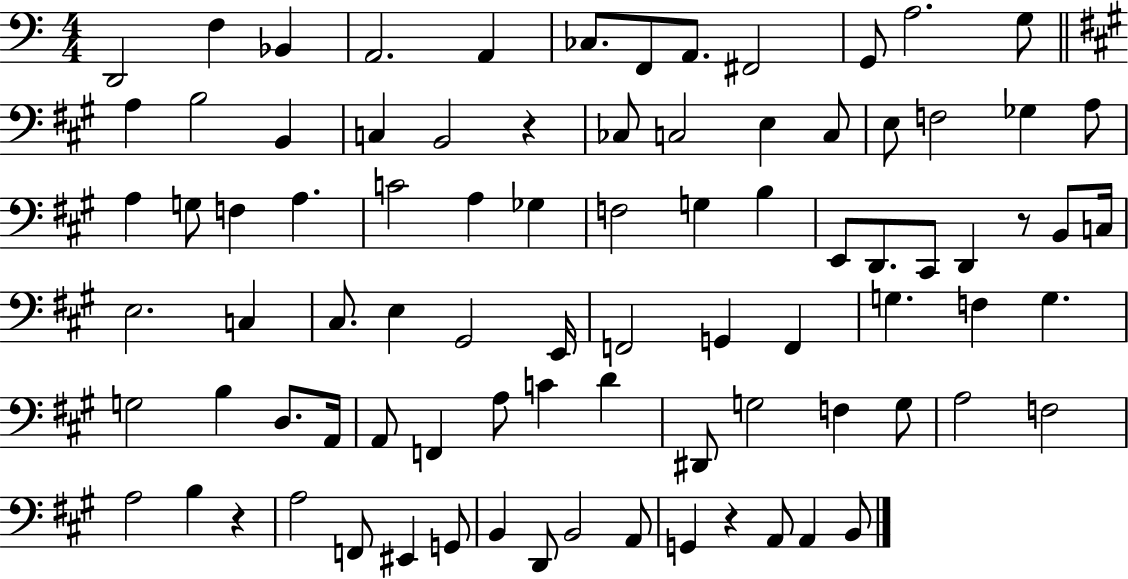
D2/h F3/q Bb2/q A2/h. A2/q Cb3/e. F2/e A2/e. F#2/h G2/e A3/h. G3/e A3/q B3/h B2/q C3/q B2/h R/q Cb3/e C3/h E3/q C3/e E3/e F3/h Gb3/q A3/e A3/q G3/e F3/q A3/q. C4/h A3/q Gb3/q F3/h G3/q B3/q E2/e D2/e. C#2/e D2/q R/e B2/e C3/s E3/h. C3/q C#3/e. E3/q G#2/h E2/s F2/h G2/q F2/q G3/q. F3/q G3/q. G3/h B3/q D3/e. A2/s A2/e F2/q A3/e C4/q D4/q D#2/e G3/h F3/q G3/e A3/h F3/h A3/h B3/q R/q A3/h F2/e E#2/q G2/e B2/q D2/e B2/h A2/e G2/q R/q A2/e A2/q B2/e